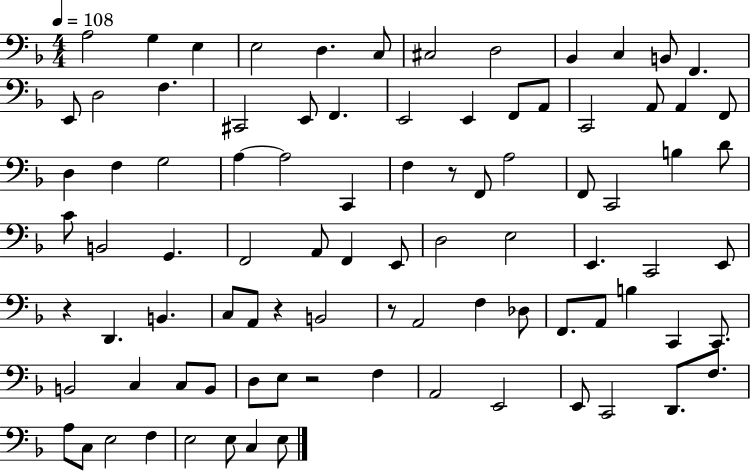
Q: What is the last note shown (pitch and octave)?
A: E3